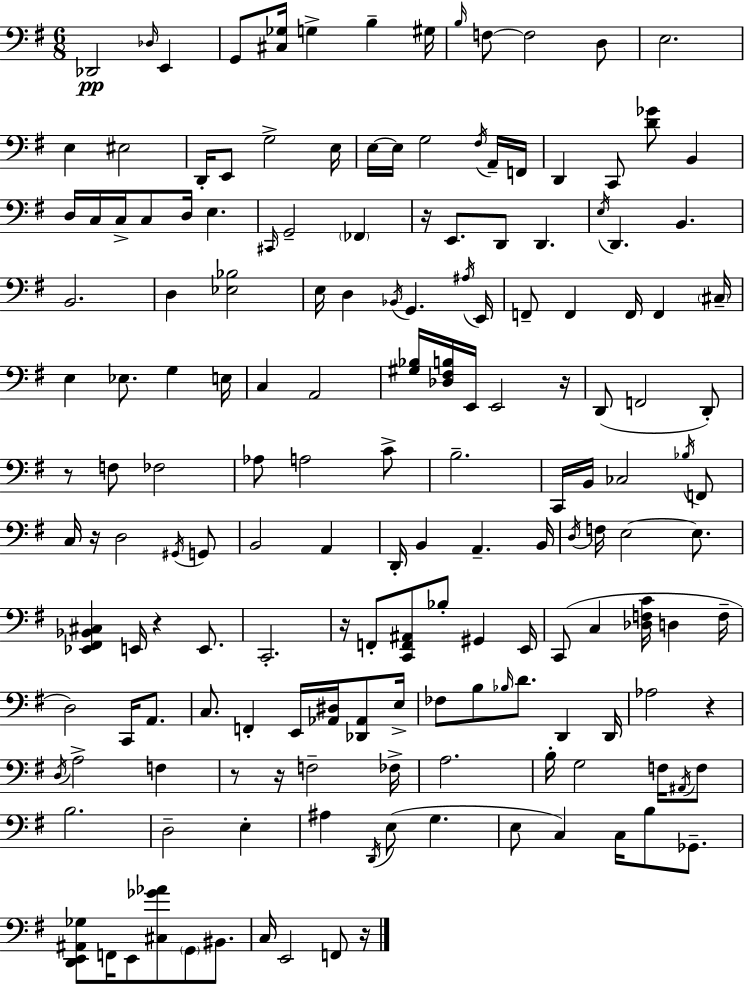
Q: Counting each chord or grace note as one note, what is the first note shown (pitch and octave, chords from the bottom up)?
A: Db2